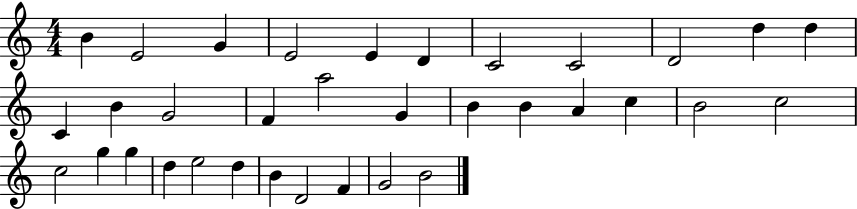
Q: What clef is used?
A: treble